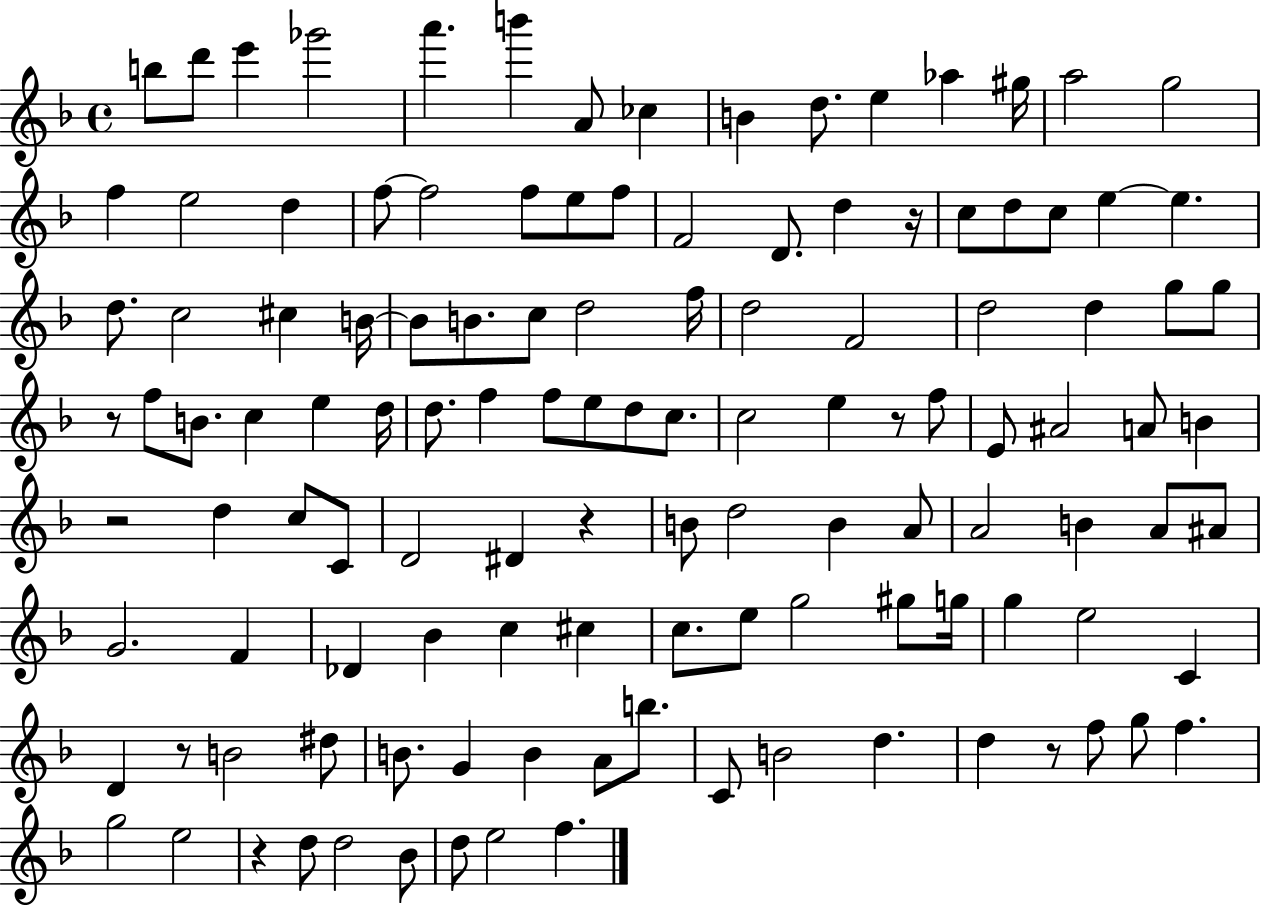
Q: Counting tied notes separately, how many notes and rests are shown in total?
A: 122